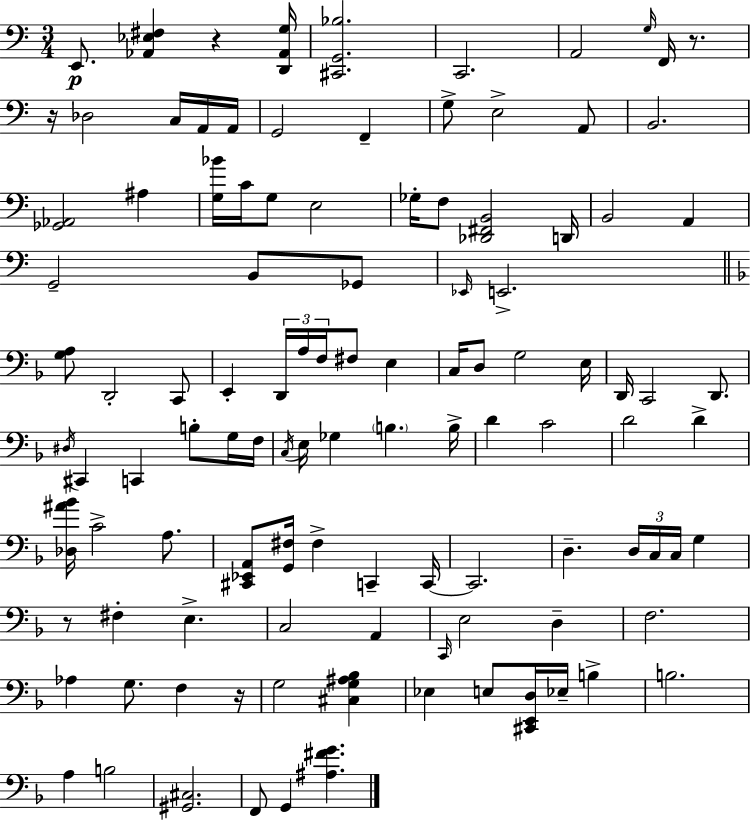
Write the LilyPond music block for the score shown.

{
  \clef bass
  \numericTimeSignature
  \time 3/4
  \key c \major
  e,8.\p <aes, ees fis>4 r4 <d, aes, g>16 | <cis, g, bes>2. | c,2. | a,2 \grace { g16 } f,16 r8. | \break r16 des2 c16 a,16 a,16 | g,2 f,4-- | g8-> e2-> a,8 | b,2. | \break <ges, aes,>2 ais4 | <g bes'>16 c'16 g8 e2 | ges16-. f8 <des, fis, b,>2 d,16 | b,2 a,4 | \break g,2-- b,8 ges,8 | \grace { ees,16 } e,2.-> | \bar "||" \break \key f \major <g a>8 d,2-. c,8 | e,4-. \tuplet 3/2 { d,16 a16 f16 } fis8 e4 | c16 d8 g2 e16 | d,16 c,2 d,8. | \break \acciaccatura { dis16 } cis,4 c,4 b8-. g16 f16 | \acciaccatura { c16 } e16 ges4 \parenthesize b4. b16-> | d'4 c'2 | d'2 d'4-> | \break <des ais' bes'>16 c'2-> a8. | <cis, ees, a,>8 <g, fis>16 fis4-> c,4-- c,16~ | c,2. | d4.-- \tuplet 3/2 { d16 c16 c16 } g4 | \break r8 fis4-. e4.-> | c2 a,4 | \grace { c,16 } e2 d4-- | f2. | \break aes4 g8. f4 r16 | g2 <cis g ais bes>4 | ees4 e8 <cis, e, d>16 ees16-- b4-> | b2. | \break a4 b2 | <gis, cis>2. | f,8 g,4 <ais fis' g'>4. | \bar "|."
}